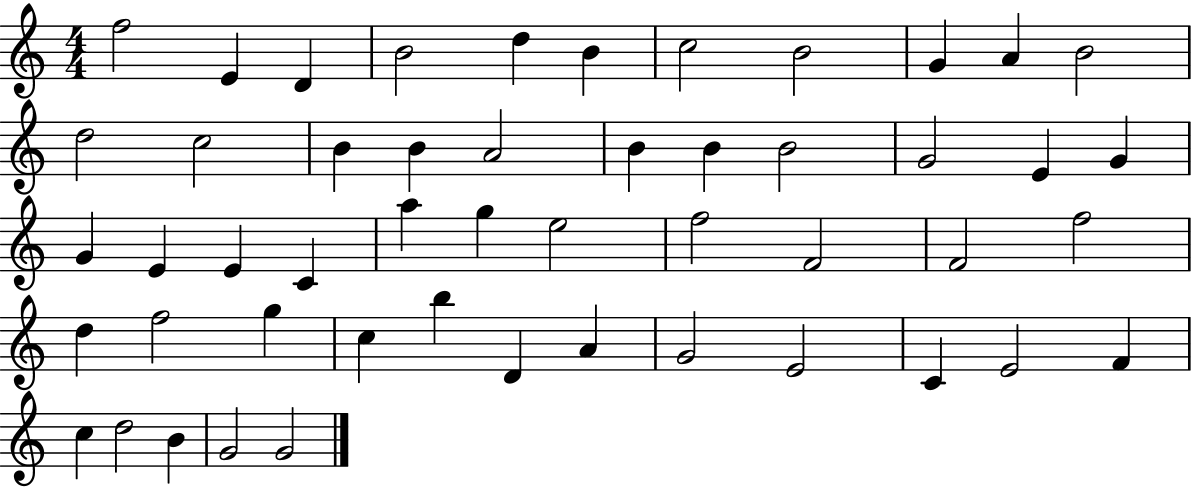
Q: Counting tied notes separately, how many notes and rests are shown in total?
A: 50